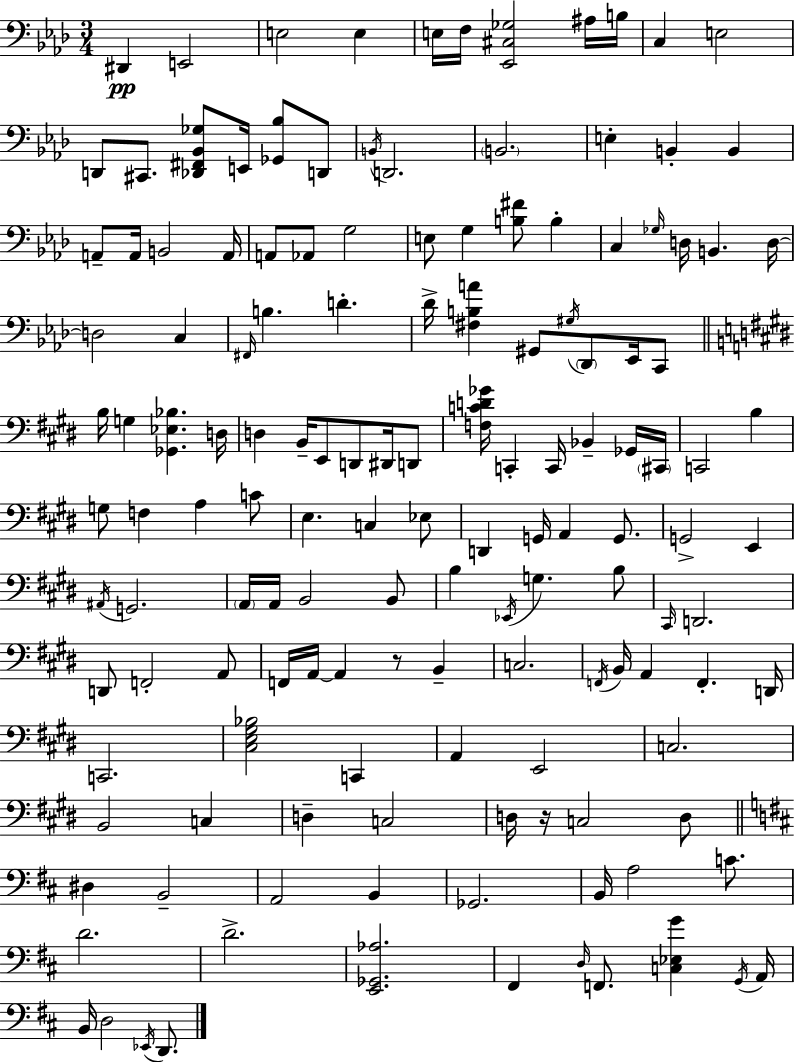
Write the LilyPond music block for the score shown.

{
  \clef bass
  \numericTimeSignature
  \time 3/4
  \key aes \major
  dis,4\pp e,2 | e2 e4 | e16 f16 <ees, cis ges>2 ais16 b16 | c4 e2 | \break d,8 cis,8. <des, fis, bes, ges>8 e,16 <ges, bes>8 d,8 | \acciaccatura { b,16 } d,2. | \parenthesize b,2. | e4-. b,4-. b,4 | \break a,8-- a,16 b,2 a,16 | a,8 aes,8 g2 | e8 g4 <b fis'>8 b4-. | c4 \grace { ges16 } d16 b,4. d16~ | \break d2 c4 | \grace { fis,16 } b4. d'4.-. | des'16-> <fis b a'>4 gis,8 \acciaccatura { gis16 } \parenthesize des,8 ees,16 c,8 | \bar "||" \break \key e \major b16 g4 <ges, ees bes>4. d16 | d4 b,16-- e,8 d,8 dis,16 d,8 | <f c' d' ges'>16 c,4-. c,16 bes,4-- ges,16 \parenthesize cis,16 | c,2 b4 | \break g8 f4 a4 c'8 | e4. c4 ees8 | d,4 g,16 a,4 g,8. | g,2-> e,4 | \break \acciaccatura { ais,16 } g,2. | \parenthesize a,16 a,16 b,2 b,8 | b4 \acciaccatura { ees,16 } g4. b8 | \grace { cis,16 } d,2. | \break d,8 f,2-. a,8 | f,16 a,16~ a,4 r8 b,4-- | c2. | \acciaccatura { f,16 } b,16 a,4 f,4.-. d,16 | \break c,2. | <cis e gis bes>2 c,4 | a,4 e,2 | c2. | \break b,2 c4 | d4-- c2 | d16 r16 c2 d8 | \bar "||" \break \key b \minor dis4 b,2-- | a,2 b,4 | ges,2. | b,16 a2 c'8. | \break d'2. | d'2.-> | <e, ges, aes>2. | fis,4 \grace { d16 } f,8. <c ees g'>4 \acciaccatura { g,16 } a,16 | \break b,16 d2 \acciaccatura { ees,16 } d,8. | \bar "|."
}